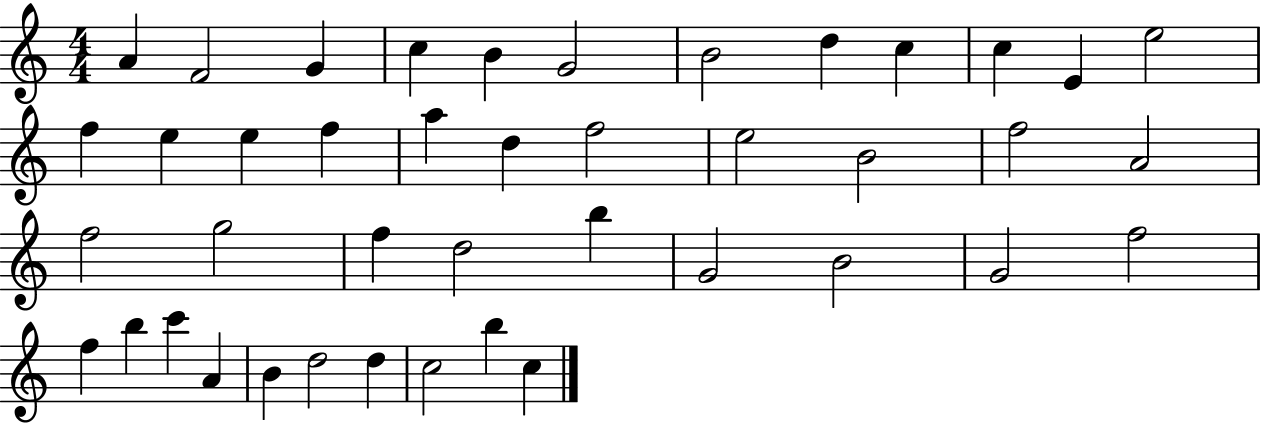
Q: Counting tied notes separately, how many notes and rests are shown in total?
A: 42